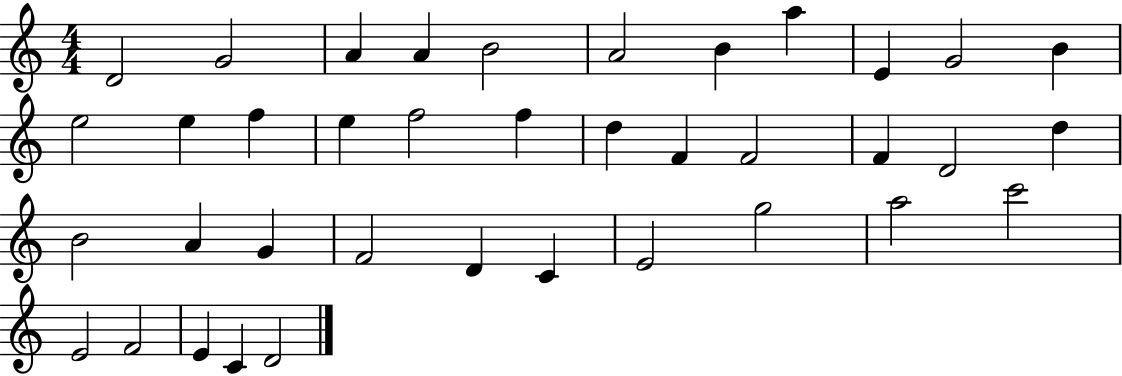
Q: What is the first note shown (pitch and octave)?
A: D4